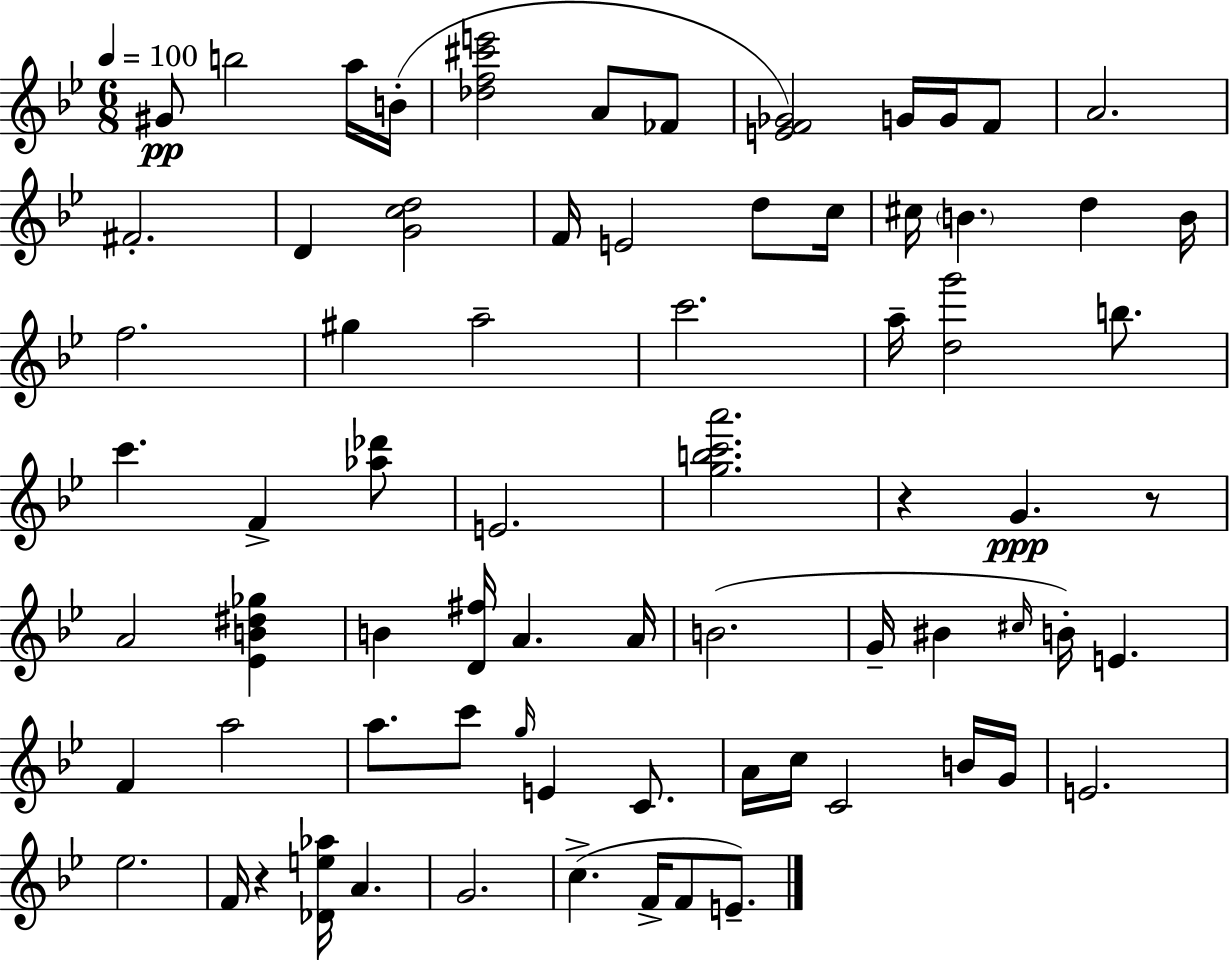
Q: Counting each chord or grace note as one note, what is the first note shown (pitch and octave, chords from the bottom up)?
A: G#4